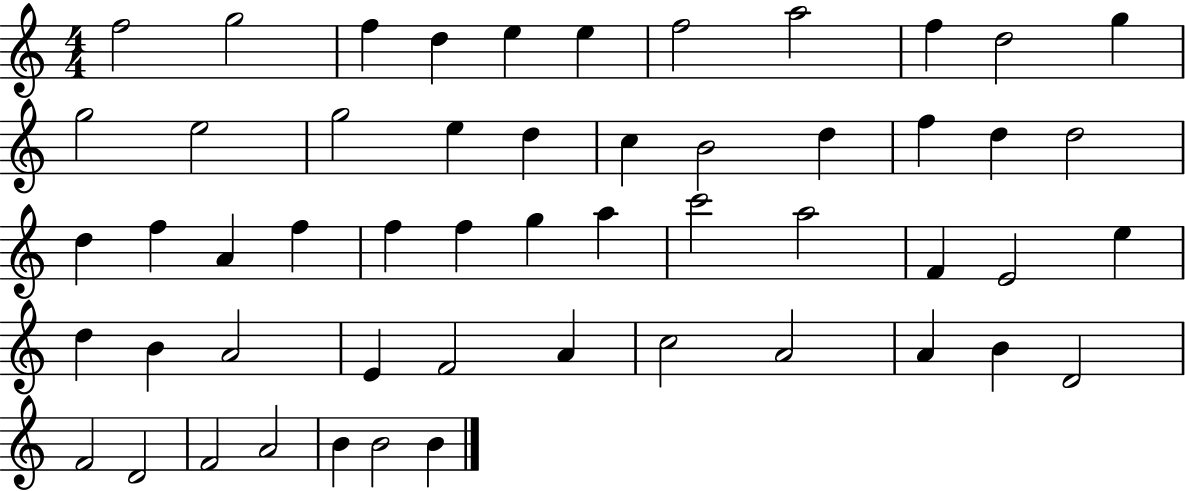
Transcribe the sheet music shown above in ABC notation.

X:1
T:
M:4/4
L:1/8
K:C
f4 g4 | f2 d2 e2 e2 | f4 a4 | f2 d4 g2 |
g4 e4 | g4 e2 d2 | c2 B4 d2 | f2 d2 d4 |
d2 f2 A2 f2 | f2 f2 g2 a2 | c'4 a4 | F2 E4 e2 |
d2 B2 A4 | E2 F4 A2 | c4 A4 | A2 B2 D4 |
F4 D4 | F4 A4 | B2 B4 B2 |]